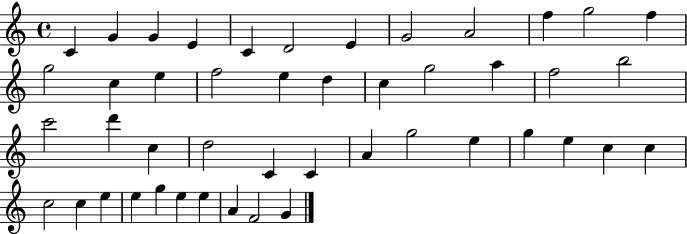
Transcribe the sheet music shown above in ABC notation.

X:1
T:
M:C
L:1/8
K:C
C2 G2 G2 E2 | C2 D4 E2 | G4 A4 | f2 g4 f2 |
g4 c2 e2 | f4 e2 d2 | c2 g4 a2 | f4 b4 |
c'4 d'2 c2 | d4 C2 C2 | A2 g4 e2 | g2 e2 c2 c2 |
c4 c2 e2 | e2 g2 e2 e2 | A2 F4 G2 |]